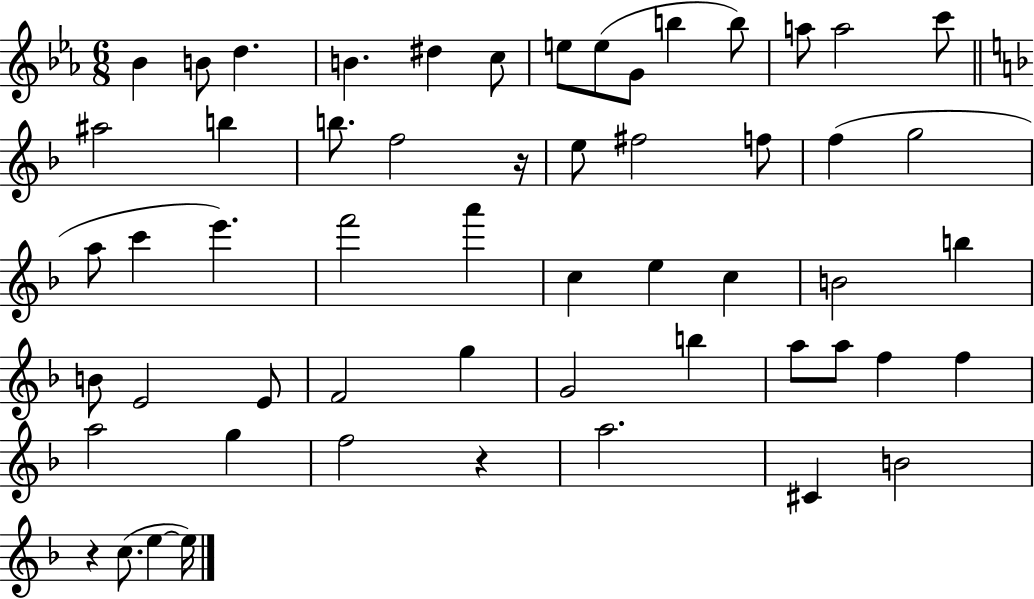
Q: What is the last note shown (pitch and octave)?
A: E5